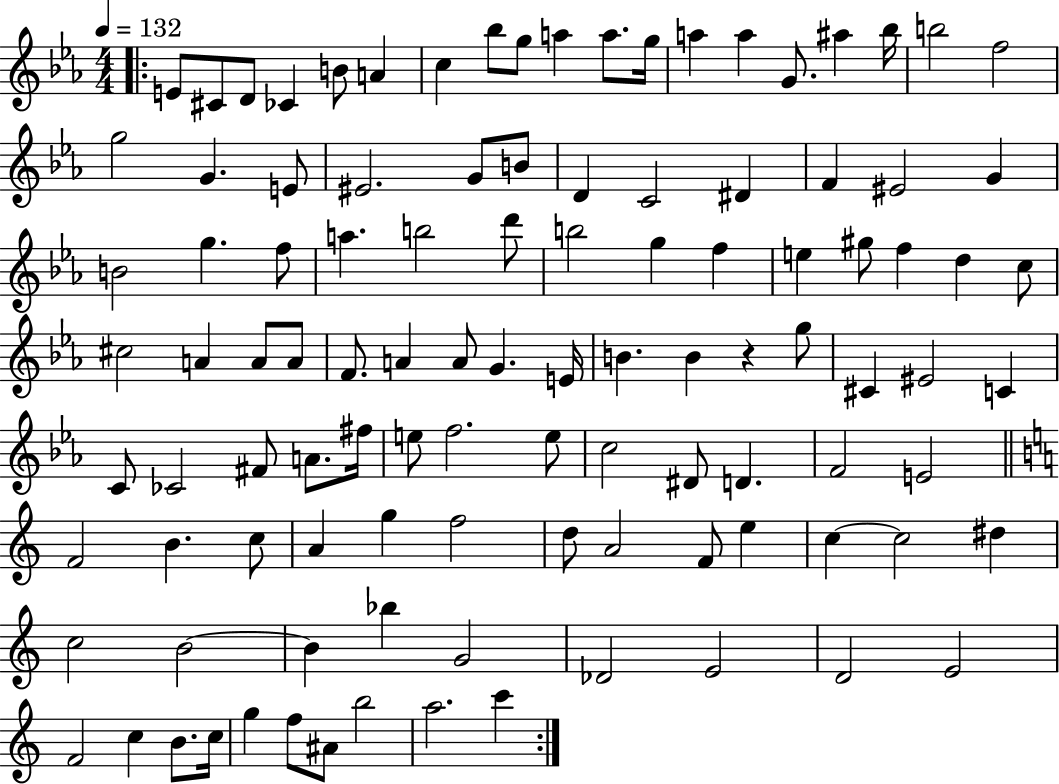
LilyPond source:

{
  \clef treble
  \numericTimeSignature
  \time 4/4
  \key ees \major
  \tempo 4 = 132
  \repeat volta 2 { \bar ".|:" e'8 cis'8 d'8 ces'4 b'8 a'4 | c''4 bes''8 g''8 a''4 a''8. g''16 | a''4 a''4 g'8. ais''4 bes''16 | b''2 f''2 | \break g''2 g'4. e'8 | eis'2. g'8 b'8 | d'4 c'2 dis'4 | f'4 eis'2 g'4 | \break b'2 g''4. f''8 | a''4. b''2 d'''8 | b''2 g''4 f''4 | e''4 gis''8 f''4 d''4 c''8 | \break cis''2 a'4 a'8 a'8 | f'8. a'4 a'8 g'4. e'16 | b'4. b'4 r4 g''8 | cis'4 eis'2 c'4 | \break c'8 ces'2 fis'8 a'8. fis''16 | e''8 f''2. e''8 | c''2 dis'8 d'4. | f'2 e'2 | \break \bar "||" \break \key a \minor f'2 b'4. c''8 | a'4 g''4 f''2 | d''8 a'2 f'8 e''4 | c''4~ c''2 dis''4 | \break c''2 b'2~ | b'4 bes''4 g'2 | des'2 e'2 | d'2 e'2 | \break f'2 c''4 b'8. c''16 | g''4 f''8 ais'8 b''2 | a''2. c'''4 | }
}